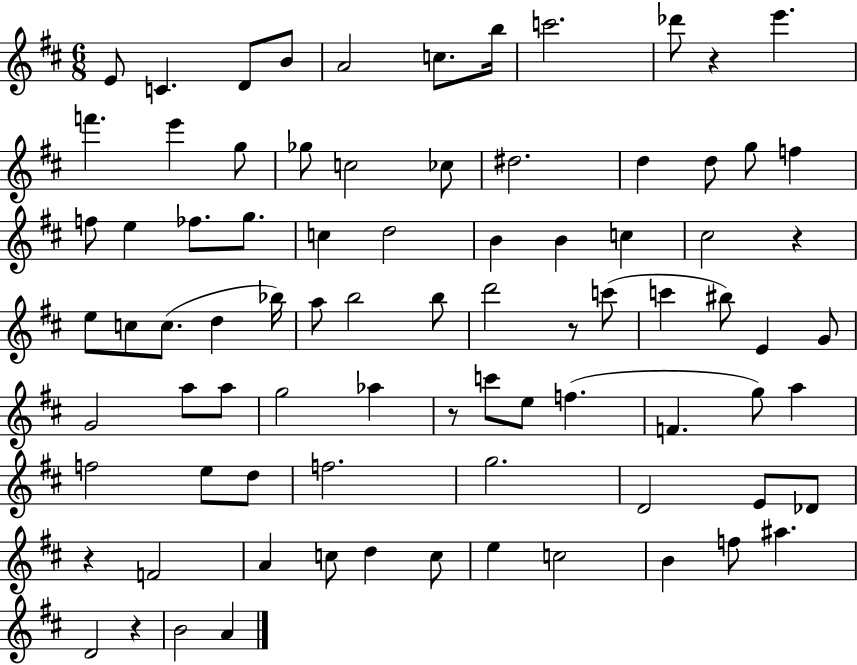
E4/e C4/q. D4/e B4/e A4/h C5/e. B5/s C6/h. Db6/e R/q E6/q. F6/q. E6/q G5/e Gb5/e C5/h Cb5/e D#5/h. D5/q D5/e G5/e F5/q F5/e E5/q Fb5/e. G5/e. C5/q D5/h B4/q B4/q C5/q C#5/h R/q E5/e C5/e C5/e. D5/q Bb5/s A5/e B5/h B5/e D6/h R/e C6/e C6/q B#5/e E4/q G4/e G4/h A5/e A5/e G5/h Ab5/q R/e C6/e E5/e F5/q. F4/q. G5/e A5/q F5/h E5/e D5/e F5/h. G5/h. D4/h E4/e Db4/e R/q F4/h A4/q C5/e D5/q C5/e E5/q C5/h B4/q F5/e A#5/q. D4/h R/q B4/h A4/q